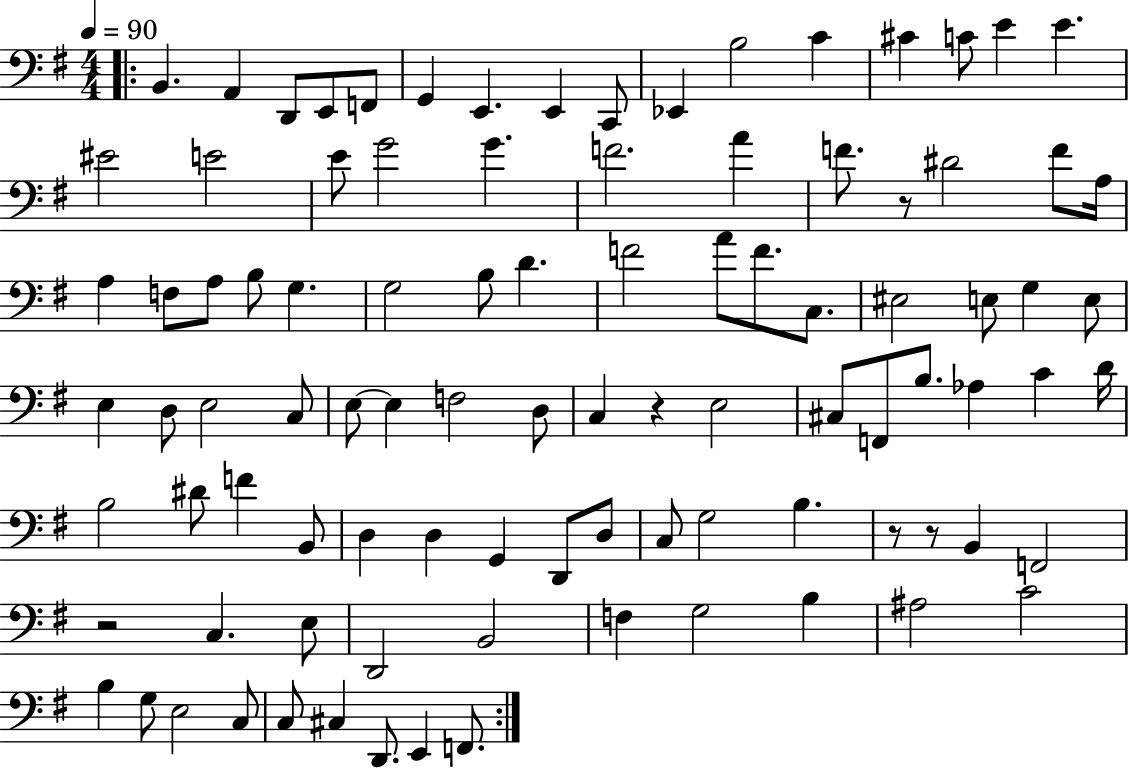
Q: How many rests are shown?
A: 5